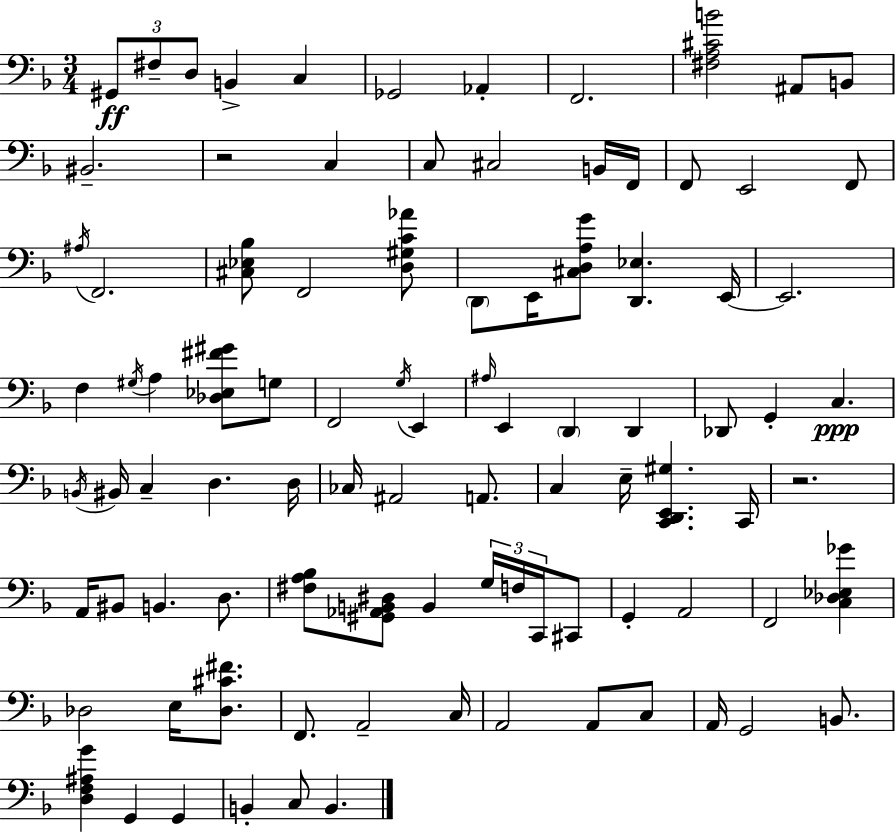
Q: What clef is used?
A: bass